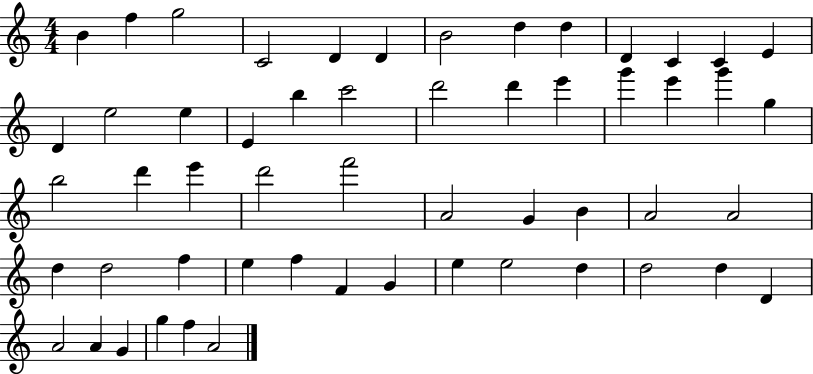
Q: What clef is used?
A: treble